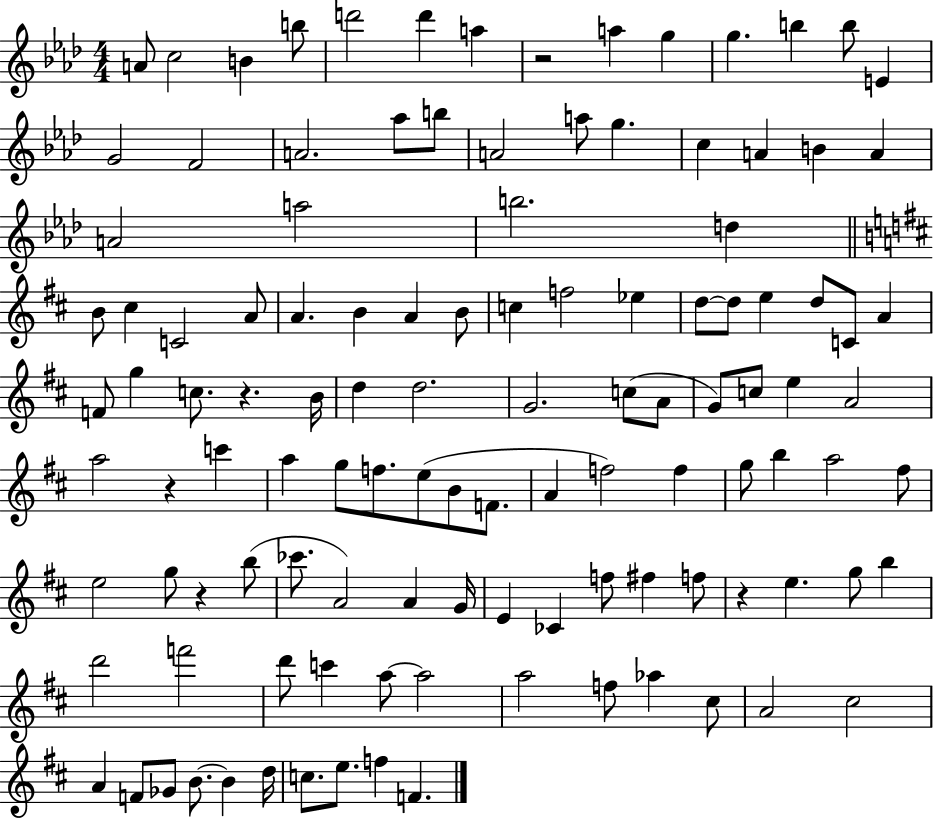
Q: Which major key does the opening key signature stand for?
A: Ab major